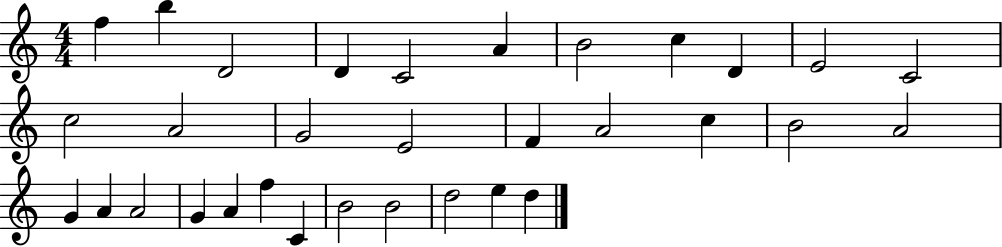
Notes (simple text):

F5/q B5/q D4/h D4/q C4/h A4/q B4/h C5/q D4/q E4/h C4/h C5/h A4/h G4/h E4/h F4/q A4/h C5/q B4/h A4/h G4/q A4/q A4/h G4/q A4/q F5/q C4/q B4/h B4/h D5/h E5/q D5/q